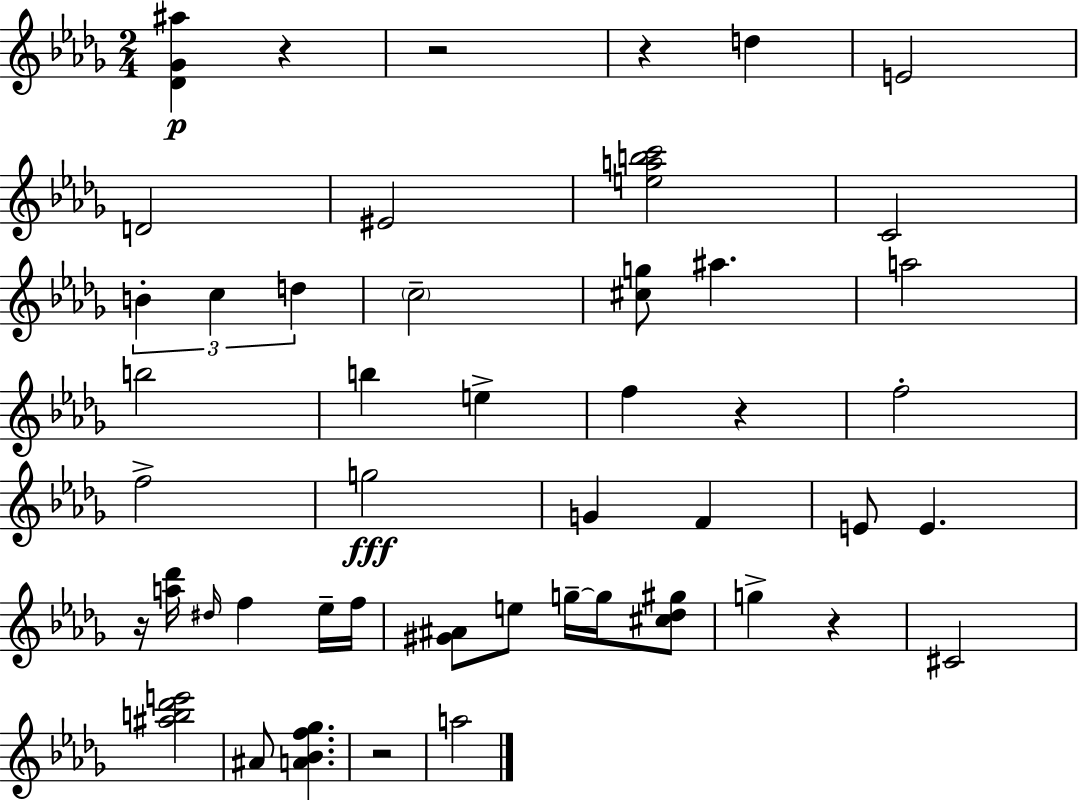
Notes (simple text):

[Db4,Gb4,A#5]/q R/q R/h R/q D5/q E4/h D4/h E#4/h [E5,A5,B5,C6]/h C4/h 3(B4/q C5/q D5/q) C5/h [C#5,G5]/e A#5/q. A5/h B5/h B5/q E5/q F5/q R/q F5/h F5/h G5/h G4/q F4/q E4/e E4/q. R/s [A5,Db6]/s {D#5/s} F5/q Eb5/s F5/s [G#4,A#4]/e E5/e G5/s G5/s [C#5,Db5,G#5]/e G5/q R/q C#4/h [A#5,B5,Db6,E6]/h A#4/e [A4,Bb4,F5,Gb5]/q. R/h A5/h